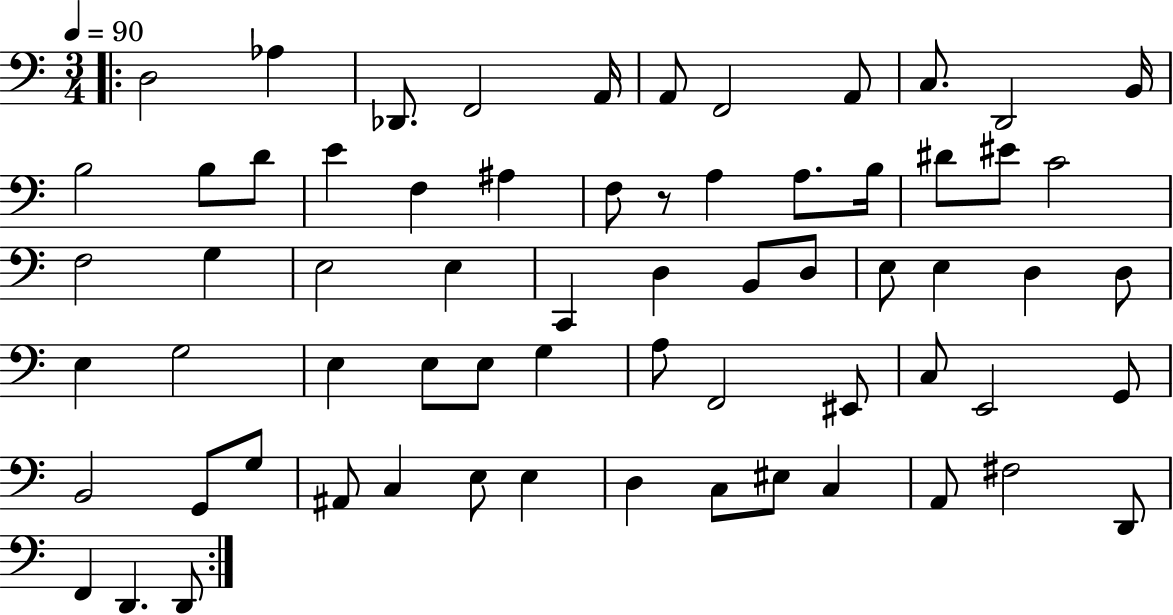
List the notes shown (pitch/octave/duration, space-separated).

D3/h Ab3/q Db2/e. F2/h A2/s A2/e F2/h A2/e C3/e. D2/h B2/s B3/h B3/e D4/e E4/q F3/q A#3/q F3/e R/e A3/q A3/e. B3/s D#4/e E#4/e C4/h F3/h G3/q E3/h E3/q C2/q D3/q B2/e D3/e E3/e E3/q D3/q D3/e E3/q G3/h E3/q E3/e E3/e G3/q A3/e F2/h E#2/e C3/e E2/h G2/e B2/h G2/e G3/e A#2/e C3/q E3/e E3/q D3/q C3/e E#3/e C3/q A2/e F#3/h D2/e F2/q D2/q. D2/e